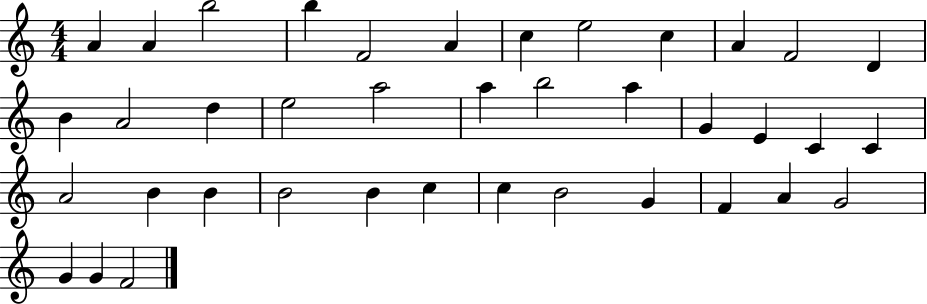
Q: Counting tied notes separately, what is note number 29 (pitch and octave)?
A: B4